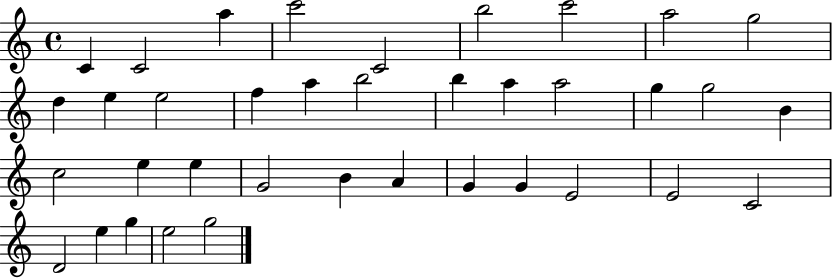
X:1
T:
M:C
L:1/8
K:C
C2 C4 a2 | c'4 C4 | b4 c'4 | a4 g4 |
d2 e2 e4 | f2 a2 b4 | b2 a2 a4 | g2 g4 B2 |
c4 e2 e2 | G4 B2 A2 | G2 G2 E4 | E4 C4 |
D4 e2 g2 | e4 g4 |]